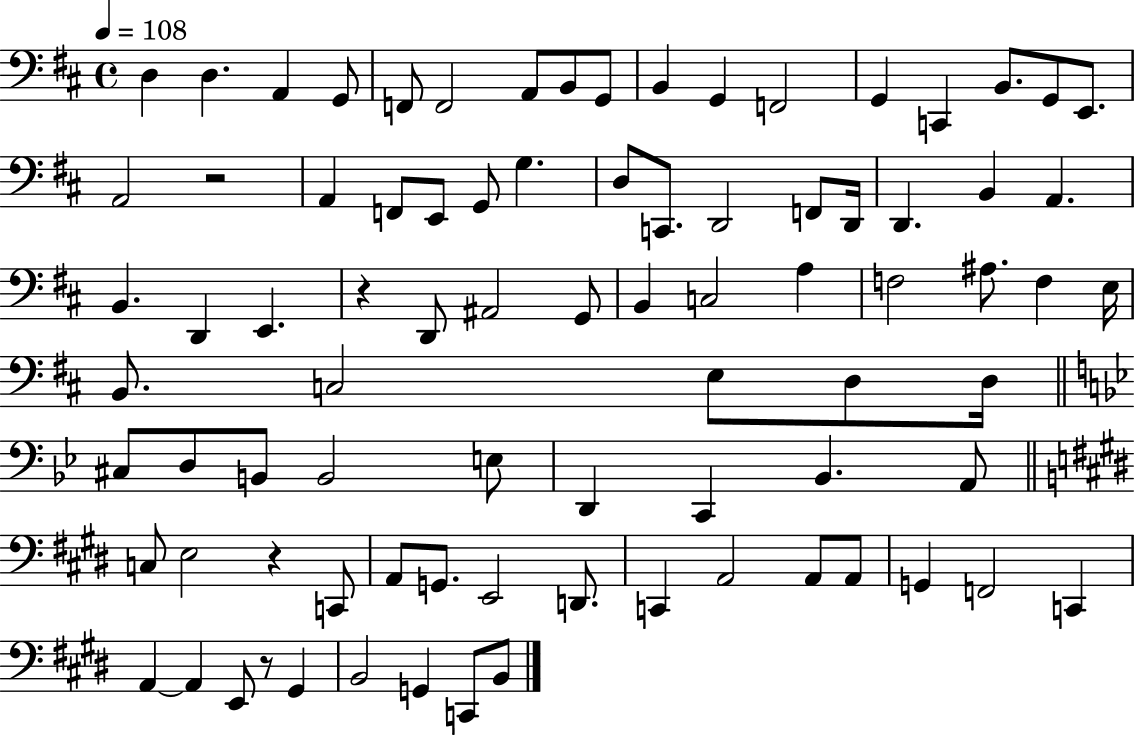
D3/q D3/q. A2/q G2/e F2/e F2/h A2/e B2/e G2/e B2/q G2/q F2/h G2/q C2/q B2/e. G2/e E2/e. A2/h R/h A2/q F2/e E2/e G2/e G3/q. D3/e C2/e. D2/h F2/e D2/s D2/q. B2/q A2/q. B2/q. D2/q E2/q. R/q D2/e A#2/h G2/e B2/q C3/h A3/q F3/h A#3/e. F3/q E3/s B2/e. C3/h E3/e D3/e D3/s C#3/e D3/e B2/e B2/h E3/e D2/q C2/q Bb2/q. A2/e C3/e E3/h R/q C2/e A2/e G2/e. E2/h D2/e. C2/q A2/h A2/e A2/e G2/q F2/h C2/q A2/q A2/q E2/e R/e G#2/q B2/h G2/q C2/e B2/e